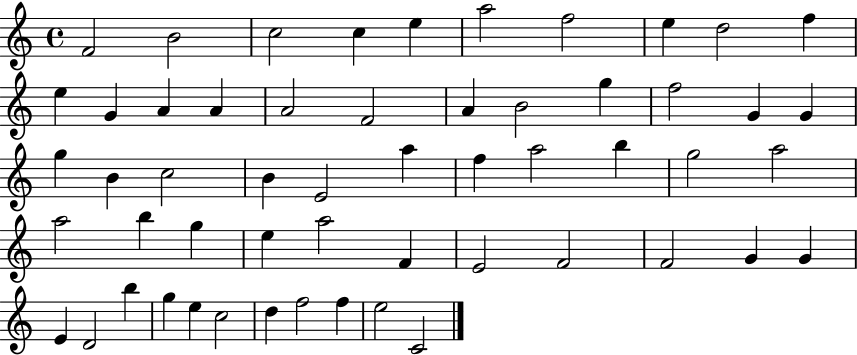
F4/h B4/h C5/h C5/q E5/q A5/h F5/h E5/q D5/h F5/q E5/q G4/q A4/q A4/q A4/h F4/h A4/q B4/h G5/q F5/h G4/q G4/q G5/q B4/q C5/h B4/q E4/h A5/q F5/q A5/h B5/q G5/h A5/h A5/h B5/q G5/q E5/q A5/h F4/q E4/h F4/h F4/h G4/q G4/q E4/q D4/h B5/q G5/q E5/q C5/h D5/q F5/h F5/q E5/h C4/h